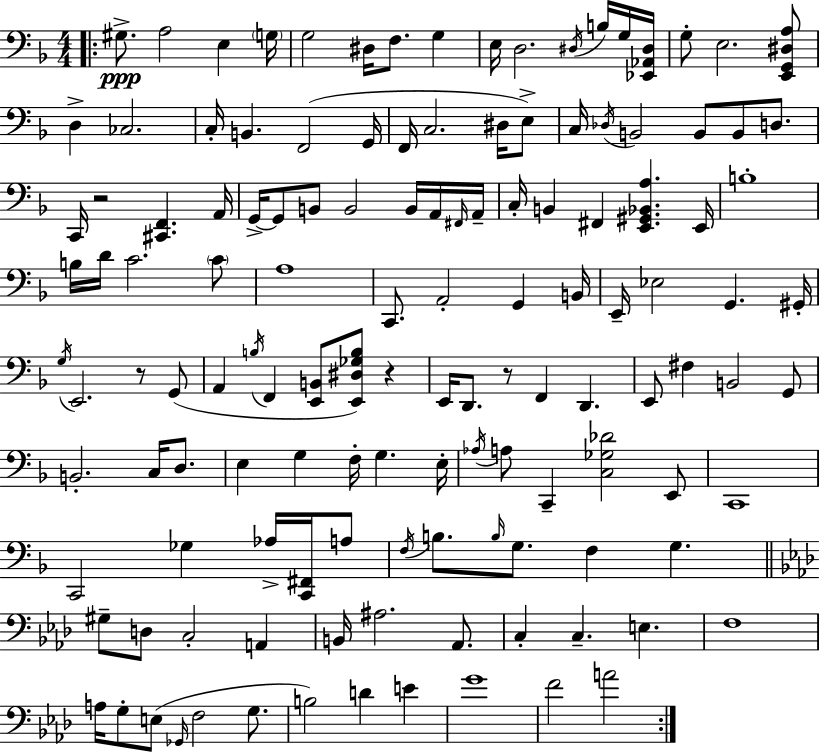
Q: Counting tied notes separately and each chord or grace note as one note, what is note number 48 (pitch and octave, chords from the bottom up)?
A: [E2,G#2,Bb2,A3]